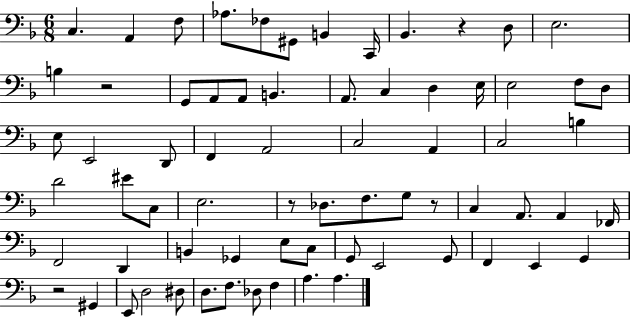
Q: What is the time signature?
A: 6/8